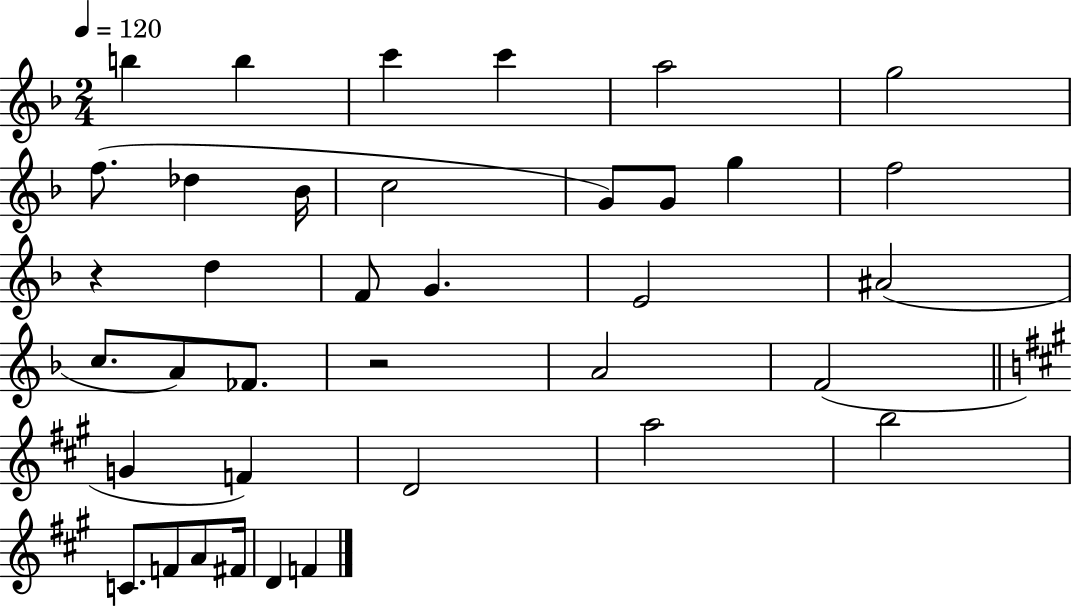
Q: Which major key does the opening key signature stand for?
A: F major